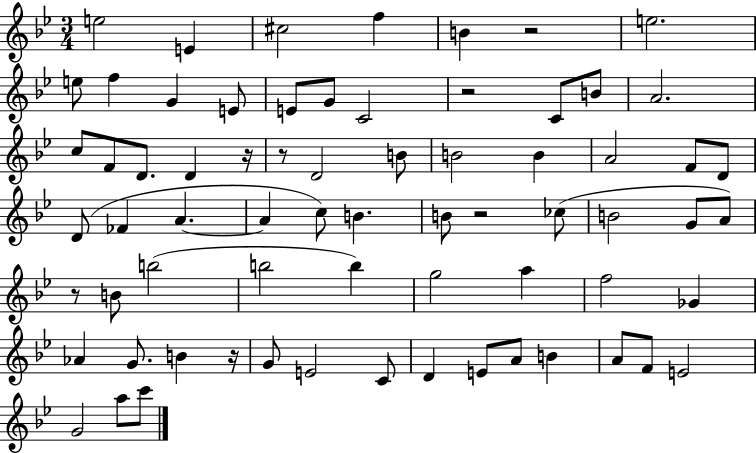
E5/h E4/q C#5/h F5/q B4/q R/h E5/h. E5/e F5/q G4/q E4/e E4/e G4/e C4/h R/h C4/e B4/e A4/h. C5/e F4/e D4/e. D4/q R/s R/e D4/h B4/e B4/h B4/q A4/h F4/e D4/e D4/e Fb4/q A4/q. A4/q C5/e B4/q. B4/e R/h Cb5/e B4/h G4/e A4/e R/e B4/e B5/h B5/h B5/q G5/h A5/q F5/h Gb4/q Ab4/q G4/e. B4/q R/s G4/e E4/h C4/e D4/q E4/e A4/e B4/q A4/e F4/e E4/h G4/h A5/e C6/e